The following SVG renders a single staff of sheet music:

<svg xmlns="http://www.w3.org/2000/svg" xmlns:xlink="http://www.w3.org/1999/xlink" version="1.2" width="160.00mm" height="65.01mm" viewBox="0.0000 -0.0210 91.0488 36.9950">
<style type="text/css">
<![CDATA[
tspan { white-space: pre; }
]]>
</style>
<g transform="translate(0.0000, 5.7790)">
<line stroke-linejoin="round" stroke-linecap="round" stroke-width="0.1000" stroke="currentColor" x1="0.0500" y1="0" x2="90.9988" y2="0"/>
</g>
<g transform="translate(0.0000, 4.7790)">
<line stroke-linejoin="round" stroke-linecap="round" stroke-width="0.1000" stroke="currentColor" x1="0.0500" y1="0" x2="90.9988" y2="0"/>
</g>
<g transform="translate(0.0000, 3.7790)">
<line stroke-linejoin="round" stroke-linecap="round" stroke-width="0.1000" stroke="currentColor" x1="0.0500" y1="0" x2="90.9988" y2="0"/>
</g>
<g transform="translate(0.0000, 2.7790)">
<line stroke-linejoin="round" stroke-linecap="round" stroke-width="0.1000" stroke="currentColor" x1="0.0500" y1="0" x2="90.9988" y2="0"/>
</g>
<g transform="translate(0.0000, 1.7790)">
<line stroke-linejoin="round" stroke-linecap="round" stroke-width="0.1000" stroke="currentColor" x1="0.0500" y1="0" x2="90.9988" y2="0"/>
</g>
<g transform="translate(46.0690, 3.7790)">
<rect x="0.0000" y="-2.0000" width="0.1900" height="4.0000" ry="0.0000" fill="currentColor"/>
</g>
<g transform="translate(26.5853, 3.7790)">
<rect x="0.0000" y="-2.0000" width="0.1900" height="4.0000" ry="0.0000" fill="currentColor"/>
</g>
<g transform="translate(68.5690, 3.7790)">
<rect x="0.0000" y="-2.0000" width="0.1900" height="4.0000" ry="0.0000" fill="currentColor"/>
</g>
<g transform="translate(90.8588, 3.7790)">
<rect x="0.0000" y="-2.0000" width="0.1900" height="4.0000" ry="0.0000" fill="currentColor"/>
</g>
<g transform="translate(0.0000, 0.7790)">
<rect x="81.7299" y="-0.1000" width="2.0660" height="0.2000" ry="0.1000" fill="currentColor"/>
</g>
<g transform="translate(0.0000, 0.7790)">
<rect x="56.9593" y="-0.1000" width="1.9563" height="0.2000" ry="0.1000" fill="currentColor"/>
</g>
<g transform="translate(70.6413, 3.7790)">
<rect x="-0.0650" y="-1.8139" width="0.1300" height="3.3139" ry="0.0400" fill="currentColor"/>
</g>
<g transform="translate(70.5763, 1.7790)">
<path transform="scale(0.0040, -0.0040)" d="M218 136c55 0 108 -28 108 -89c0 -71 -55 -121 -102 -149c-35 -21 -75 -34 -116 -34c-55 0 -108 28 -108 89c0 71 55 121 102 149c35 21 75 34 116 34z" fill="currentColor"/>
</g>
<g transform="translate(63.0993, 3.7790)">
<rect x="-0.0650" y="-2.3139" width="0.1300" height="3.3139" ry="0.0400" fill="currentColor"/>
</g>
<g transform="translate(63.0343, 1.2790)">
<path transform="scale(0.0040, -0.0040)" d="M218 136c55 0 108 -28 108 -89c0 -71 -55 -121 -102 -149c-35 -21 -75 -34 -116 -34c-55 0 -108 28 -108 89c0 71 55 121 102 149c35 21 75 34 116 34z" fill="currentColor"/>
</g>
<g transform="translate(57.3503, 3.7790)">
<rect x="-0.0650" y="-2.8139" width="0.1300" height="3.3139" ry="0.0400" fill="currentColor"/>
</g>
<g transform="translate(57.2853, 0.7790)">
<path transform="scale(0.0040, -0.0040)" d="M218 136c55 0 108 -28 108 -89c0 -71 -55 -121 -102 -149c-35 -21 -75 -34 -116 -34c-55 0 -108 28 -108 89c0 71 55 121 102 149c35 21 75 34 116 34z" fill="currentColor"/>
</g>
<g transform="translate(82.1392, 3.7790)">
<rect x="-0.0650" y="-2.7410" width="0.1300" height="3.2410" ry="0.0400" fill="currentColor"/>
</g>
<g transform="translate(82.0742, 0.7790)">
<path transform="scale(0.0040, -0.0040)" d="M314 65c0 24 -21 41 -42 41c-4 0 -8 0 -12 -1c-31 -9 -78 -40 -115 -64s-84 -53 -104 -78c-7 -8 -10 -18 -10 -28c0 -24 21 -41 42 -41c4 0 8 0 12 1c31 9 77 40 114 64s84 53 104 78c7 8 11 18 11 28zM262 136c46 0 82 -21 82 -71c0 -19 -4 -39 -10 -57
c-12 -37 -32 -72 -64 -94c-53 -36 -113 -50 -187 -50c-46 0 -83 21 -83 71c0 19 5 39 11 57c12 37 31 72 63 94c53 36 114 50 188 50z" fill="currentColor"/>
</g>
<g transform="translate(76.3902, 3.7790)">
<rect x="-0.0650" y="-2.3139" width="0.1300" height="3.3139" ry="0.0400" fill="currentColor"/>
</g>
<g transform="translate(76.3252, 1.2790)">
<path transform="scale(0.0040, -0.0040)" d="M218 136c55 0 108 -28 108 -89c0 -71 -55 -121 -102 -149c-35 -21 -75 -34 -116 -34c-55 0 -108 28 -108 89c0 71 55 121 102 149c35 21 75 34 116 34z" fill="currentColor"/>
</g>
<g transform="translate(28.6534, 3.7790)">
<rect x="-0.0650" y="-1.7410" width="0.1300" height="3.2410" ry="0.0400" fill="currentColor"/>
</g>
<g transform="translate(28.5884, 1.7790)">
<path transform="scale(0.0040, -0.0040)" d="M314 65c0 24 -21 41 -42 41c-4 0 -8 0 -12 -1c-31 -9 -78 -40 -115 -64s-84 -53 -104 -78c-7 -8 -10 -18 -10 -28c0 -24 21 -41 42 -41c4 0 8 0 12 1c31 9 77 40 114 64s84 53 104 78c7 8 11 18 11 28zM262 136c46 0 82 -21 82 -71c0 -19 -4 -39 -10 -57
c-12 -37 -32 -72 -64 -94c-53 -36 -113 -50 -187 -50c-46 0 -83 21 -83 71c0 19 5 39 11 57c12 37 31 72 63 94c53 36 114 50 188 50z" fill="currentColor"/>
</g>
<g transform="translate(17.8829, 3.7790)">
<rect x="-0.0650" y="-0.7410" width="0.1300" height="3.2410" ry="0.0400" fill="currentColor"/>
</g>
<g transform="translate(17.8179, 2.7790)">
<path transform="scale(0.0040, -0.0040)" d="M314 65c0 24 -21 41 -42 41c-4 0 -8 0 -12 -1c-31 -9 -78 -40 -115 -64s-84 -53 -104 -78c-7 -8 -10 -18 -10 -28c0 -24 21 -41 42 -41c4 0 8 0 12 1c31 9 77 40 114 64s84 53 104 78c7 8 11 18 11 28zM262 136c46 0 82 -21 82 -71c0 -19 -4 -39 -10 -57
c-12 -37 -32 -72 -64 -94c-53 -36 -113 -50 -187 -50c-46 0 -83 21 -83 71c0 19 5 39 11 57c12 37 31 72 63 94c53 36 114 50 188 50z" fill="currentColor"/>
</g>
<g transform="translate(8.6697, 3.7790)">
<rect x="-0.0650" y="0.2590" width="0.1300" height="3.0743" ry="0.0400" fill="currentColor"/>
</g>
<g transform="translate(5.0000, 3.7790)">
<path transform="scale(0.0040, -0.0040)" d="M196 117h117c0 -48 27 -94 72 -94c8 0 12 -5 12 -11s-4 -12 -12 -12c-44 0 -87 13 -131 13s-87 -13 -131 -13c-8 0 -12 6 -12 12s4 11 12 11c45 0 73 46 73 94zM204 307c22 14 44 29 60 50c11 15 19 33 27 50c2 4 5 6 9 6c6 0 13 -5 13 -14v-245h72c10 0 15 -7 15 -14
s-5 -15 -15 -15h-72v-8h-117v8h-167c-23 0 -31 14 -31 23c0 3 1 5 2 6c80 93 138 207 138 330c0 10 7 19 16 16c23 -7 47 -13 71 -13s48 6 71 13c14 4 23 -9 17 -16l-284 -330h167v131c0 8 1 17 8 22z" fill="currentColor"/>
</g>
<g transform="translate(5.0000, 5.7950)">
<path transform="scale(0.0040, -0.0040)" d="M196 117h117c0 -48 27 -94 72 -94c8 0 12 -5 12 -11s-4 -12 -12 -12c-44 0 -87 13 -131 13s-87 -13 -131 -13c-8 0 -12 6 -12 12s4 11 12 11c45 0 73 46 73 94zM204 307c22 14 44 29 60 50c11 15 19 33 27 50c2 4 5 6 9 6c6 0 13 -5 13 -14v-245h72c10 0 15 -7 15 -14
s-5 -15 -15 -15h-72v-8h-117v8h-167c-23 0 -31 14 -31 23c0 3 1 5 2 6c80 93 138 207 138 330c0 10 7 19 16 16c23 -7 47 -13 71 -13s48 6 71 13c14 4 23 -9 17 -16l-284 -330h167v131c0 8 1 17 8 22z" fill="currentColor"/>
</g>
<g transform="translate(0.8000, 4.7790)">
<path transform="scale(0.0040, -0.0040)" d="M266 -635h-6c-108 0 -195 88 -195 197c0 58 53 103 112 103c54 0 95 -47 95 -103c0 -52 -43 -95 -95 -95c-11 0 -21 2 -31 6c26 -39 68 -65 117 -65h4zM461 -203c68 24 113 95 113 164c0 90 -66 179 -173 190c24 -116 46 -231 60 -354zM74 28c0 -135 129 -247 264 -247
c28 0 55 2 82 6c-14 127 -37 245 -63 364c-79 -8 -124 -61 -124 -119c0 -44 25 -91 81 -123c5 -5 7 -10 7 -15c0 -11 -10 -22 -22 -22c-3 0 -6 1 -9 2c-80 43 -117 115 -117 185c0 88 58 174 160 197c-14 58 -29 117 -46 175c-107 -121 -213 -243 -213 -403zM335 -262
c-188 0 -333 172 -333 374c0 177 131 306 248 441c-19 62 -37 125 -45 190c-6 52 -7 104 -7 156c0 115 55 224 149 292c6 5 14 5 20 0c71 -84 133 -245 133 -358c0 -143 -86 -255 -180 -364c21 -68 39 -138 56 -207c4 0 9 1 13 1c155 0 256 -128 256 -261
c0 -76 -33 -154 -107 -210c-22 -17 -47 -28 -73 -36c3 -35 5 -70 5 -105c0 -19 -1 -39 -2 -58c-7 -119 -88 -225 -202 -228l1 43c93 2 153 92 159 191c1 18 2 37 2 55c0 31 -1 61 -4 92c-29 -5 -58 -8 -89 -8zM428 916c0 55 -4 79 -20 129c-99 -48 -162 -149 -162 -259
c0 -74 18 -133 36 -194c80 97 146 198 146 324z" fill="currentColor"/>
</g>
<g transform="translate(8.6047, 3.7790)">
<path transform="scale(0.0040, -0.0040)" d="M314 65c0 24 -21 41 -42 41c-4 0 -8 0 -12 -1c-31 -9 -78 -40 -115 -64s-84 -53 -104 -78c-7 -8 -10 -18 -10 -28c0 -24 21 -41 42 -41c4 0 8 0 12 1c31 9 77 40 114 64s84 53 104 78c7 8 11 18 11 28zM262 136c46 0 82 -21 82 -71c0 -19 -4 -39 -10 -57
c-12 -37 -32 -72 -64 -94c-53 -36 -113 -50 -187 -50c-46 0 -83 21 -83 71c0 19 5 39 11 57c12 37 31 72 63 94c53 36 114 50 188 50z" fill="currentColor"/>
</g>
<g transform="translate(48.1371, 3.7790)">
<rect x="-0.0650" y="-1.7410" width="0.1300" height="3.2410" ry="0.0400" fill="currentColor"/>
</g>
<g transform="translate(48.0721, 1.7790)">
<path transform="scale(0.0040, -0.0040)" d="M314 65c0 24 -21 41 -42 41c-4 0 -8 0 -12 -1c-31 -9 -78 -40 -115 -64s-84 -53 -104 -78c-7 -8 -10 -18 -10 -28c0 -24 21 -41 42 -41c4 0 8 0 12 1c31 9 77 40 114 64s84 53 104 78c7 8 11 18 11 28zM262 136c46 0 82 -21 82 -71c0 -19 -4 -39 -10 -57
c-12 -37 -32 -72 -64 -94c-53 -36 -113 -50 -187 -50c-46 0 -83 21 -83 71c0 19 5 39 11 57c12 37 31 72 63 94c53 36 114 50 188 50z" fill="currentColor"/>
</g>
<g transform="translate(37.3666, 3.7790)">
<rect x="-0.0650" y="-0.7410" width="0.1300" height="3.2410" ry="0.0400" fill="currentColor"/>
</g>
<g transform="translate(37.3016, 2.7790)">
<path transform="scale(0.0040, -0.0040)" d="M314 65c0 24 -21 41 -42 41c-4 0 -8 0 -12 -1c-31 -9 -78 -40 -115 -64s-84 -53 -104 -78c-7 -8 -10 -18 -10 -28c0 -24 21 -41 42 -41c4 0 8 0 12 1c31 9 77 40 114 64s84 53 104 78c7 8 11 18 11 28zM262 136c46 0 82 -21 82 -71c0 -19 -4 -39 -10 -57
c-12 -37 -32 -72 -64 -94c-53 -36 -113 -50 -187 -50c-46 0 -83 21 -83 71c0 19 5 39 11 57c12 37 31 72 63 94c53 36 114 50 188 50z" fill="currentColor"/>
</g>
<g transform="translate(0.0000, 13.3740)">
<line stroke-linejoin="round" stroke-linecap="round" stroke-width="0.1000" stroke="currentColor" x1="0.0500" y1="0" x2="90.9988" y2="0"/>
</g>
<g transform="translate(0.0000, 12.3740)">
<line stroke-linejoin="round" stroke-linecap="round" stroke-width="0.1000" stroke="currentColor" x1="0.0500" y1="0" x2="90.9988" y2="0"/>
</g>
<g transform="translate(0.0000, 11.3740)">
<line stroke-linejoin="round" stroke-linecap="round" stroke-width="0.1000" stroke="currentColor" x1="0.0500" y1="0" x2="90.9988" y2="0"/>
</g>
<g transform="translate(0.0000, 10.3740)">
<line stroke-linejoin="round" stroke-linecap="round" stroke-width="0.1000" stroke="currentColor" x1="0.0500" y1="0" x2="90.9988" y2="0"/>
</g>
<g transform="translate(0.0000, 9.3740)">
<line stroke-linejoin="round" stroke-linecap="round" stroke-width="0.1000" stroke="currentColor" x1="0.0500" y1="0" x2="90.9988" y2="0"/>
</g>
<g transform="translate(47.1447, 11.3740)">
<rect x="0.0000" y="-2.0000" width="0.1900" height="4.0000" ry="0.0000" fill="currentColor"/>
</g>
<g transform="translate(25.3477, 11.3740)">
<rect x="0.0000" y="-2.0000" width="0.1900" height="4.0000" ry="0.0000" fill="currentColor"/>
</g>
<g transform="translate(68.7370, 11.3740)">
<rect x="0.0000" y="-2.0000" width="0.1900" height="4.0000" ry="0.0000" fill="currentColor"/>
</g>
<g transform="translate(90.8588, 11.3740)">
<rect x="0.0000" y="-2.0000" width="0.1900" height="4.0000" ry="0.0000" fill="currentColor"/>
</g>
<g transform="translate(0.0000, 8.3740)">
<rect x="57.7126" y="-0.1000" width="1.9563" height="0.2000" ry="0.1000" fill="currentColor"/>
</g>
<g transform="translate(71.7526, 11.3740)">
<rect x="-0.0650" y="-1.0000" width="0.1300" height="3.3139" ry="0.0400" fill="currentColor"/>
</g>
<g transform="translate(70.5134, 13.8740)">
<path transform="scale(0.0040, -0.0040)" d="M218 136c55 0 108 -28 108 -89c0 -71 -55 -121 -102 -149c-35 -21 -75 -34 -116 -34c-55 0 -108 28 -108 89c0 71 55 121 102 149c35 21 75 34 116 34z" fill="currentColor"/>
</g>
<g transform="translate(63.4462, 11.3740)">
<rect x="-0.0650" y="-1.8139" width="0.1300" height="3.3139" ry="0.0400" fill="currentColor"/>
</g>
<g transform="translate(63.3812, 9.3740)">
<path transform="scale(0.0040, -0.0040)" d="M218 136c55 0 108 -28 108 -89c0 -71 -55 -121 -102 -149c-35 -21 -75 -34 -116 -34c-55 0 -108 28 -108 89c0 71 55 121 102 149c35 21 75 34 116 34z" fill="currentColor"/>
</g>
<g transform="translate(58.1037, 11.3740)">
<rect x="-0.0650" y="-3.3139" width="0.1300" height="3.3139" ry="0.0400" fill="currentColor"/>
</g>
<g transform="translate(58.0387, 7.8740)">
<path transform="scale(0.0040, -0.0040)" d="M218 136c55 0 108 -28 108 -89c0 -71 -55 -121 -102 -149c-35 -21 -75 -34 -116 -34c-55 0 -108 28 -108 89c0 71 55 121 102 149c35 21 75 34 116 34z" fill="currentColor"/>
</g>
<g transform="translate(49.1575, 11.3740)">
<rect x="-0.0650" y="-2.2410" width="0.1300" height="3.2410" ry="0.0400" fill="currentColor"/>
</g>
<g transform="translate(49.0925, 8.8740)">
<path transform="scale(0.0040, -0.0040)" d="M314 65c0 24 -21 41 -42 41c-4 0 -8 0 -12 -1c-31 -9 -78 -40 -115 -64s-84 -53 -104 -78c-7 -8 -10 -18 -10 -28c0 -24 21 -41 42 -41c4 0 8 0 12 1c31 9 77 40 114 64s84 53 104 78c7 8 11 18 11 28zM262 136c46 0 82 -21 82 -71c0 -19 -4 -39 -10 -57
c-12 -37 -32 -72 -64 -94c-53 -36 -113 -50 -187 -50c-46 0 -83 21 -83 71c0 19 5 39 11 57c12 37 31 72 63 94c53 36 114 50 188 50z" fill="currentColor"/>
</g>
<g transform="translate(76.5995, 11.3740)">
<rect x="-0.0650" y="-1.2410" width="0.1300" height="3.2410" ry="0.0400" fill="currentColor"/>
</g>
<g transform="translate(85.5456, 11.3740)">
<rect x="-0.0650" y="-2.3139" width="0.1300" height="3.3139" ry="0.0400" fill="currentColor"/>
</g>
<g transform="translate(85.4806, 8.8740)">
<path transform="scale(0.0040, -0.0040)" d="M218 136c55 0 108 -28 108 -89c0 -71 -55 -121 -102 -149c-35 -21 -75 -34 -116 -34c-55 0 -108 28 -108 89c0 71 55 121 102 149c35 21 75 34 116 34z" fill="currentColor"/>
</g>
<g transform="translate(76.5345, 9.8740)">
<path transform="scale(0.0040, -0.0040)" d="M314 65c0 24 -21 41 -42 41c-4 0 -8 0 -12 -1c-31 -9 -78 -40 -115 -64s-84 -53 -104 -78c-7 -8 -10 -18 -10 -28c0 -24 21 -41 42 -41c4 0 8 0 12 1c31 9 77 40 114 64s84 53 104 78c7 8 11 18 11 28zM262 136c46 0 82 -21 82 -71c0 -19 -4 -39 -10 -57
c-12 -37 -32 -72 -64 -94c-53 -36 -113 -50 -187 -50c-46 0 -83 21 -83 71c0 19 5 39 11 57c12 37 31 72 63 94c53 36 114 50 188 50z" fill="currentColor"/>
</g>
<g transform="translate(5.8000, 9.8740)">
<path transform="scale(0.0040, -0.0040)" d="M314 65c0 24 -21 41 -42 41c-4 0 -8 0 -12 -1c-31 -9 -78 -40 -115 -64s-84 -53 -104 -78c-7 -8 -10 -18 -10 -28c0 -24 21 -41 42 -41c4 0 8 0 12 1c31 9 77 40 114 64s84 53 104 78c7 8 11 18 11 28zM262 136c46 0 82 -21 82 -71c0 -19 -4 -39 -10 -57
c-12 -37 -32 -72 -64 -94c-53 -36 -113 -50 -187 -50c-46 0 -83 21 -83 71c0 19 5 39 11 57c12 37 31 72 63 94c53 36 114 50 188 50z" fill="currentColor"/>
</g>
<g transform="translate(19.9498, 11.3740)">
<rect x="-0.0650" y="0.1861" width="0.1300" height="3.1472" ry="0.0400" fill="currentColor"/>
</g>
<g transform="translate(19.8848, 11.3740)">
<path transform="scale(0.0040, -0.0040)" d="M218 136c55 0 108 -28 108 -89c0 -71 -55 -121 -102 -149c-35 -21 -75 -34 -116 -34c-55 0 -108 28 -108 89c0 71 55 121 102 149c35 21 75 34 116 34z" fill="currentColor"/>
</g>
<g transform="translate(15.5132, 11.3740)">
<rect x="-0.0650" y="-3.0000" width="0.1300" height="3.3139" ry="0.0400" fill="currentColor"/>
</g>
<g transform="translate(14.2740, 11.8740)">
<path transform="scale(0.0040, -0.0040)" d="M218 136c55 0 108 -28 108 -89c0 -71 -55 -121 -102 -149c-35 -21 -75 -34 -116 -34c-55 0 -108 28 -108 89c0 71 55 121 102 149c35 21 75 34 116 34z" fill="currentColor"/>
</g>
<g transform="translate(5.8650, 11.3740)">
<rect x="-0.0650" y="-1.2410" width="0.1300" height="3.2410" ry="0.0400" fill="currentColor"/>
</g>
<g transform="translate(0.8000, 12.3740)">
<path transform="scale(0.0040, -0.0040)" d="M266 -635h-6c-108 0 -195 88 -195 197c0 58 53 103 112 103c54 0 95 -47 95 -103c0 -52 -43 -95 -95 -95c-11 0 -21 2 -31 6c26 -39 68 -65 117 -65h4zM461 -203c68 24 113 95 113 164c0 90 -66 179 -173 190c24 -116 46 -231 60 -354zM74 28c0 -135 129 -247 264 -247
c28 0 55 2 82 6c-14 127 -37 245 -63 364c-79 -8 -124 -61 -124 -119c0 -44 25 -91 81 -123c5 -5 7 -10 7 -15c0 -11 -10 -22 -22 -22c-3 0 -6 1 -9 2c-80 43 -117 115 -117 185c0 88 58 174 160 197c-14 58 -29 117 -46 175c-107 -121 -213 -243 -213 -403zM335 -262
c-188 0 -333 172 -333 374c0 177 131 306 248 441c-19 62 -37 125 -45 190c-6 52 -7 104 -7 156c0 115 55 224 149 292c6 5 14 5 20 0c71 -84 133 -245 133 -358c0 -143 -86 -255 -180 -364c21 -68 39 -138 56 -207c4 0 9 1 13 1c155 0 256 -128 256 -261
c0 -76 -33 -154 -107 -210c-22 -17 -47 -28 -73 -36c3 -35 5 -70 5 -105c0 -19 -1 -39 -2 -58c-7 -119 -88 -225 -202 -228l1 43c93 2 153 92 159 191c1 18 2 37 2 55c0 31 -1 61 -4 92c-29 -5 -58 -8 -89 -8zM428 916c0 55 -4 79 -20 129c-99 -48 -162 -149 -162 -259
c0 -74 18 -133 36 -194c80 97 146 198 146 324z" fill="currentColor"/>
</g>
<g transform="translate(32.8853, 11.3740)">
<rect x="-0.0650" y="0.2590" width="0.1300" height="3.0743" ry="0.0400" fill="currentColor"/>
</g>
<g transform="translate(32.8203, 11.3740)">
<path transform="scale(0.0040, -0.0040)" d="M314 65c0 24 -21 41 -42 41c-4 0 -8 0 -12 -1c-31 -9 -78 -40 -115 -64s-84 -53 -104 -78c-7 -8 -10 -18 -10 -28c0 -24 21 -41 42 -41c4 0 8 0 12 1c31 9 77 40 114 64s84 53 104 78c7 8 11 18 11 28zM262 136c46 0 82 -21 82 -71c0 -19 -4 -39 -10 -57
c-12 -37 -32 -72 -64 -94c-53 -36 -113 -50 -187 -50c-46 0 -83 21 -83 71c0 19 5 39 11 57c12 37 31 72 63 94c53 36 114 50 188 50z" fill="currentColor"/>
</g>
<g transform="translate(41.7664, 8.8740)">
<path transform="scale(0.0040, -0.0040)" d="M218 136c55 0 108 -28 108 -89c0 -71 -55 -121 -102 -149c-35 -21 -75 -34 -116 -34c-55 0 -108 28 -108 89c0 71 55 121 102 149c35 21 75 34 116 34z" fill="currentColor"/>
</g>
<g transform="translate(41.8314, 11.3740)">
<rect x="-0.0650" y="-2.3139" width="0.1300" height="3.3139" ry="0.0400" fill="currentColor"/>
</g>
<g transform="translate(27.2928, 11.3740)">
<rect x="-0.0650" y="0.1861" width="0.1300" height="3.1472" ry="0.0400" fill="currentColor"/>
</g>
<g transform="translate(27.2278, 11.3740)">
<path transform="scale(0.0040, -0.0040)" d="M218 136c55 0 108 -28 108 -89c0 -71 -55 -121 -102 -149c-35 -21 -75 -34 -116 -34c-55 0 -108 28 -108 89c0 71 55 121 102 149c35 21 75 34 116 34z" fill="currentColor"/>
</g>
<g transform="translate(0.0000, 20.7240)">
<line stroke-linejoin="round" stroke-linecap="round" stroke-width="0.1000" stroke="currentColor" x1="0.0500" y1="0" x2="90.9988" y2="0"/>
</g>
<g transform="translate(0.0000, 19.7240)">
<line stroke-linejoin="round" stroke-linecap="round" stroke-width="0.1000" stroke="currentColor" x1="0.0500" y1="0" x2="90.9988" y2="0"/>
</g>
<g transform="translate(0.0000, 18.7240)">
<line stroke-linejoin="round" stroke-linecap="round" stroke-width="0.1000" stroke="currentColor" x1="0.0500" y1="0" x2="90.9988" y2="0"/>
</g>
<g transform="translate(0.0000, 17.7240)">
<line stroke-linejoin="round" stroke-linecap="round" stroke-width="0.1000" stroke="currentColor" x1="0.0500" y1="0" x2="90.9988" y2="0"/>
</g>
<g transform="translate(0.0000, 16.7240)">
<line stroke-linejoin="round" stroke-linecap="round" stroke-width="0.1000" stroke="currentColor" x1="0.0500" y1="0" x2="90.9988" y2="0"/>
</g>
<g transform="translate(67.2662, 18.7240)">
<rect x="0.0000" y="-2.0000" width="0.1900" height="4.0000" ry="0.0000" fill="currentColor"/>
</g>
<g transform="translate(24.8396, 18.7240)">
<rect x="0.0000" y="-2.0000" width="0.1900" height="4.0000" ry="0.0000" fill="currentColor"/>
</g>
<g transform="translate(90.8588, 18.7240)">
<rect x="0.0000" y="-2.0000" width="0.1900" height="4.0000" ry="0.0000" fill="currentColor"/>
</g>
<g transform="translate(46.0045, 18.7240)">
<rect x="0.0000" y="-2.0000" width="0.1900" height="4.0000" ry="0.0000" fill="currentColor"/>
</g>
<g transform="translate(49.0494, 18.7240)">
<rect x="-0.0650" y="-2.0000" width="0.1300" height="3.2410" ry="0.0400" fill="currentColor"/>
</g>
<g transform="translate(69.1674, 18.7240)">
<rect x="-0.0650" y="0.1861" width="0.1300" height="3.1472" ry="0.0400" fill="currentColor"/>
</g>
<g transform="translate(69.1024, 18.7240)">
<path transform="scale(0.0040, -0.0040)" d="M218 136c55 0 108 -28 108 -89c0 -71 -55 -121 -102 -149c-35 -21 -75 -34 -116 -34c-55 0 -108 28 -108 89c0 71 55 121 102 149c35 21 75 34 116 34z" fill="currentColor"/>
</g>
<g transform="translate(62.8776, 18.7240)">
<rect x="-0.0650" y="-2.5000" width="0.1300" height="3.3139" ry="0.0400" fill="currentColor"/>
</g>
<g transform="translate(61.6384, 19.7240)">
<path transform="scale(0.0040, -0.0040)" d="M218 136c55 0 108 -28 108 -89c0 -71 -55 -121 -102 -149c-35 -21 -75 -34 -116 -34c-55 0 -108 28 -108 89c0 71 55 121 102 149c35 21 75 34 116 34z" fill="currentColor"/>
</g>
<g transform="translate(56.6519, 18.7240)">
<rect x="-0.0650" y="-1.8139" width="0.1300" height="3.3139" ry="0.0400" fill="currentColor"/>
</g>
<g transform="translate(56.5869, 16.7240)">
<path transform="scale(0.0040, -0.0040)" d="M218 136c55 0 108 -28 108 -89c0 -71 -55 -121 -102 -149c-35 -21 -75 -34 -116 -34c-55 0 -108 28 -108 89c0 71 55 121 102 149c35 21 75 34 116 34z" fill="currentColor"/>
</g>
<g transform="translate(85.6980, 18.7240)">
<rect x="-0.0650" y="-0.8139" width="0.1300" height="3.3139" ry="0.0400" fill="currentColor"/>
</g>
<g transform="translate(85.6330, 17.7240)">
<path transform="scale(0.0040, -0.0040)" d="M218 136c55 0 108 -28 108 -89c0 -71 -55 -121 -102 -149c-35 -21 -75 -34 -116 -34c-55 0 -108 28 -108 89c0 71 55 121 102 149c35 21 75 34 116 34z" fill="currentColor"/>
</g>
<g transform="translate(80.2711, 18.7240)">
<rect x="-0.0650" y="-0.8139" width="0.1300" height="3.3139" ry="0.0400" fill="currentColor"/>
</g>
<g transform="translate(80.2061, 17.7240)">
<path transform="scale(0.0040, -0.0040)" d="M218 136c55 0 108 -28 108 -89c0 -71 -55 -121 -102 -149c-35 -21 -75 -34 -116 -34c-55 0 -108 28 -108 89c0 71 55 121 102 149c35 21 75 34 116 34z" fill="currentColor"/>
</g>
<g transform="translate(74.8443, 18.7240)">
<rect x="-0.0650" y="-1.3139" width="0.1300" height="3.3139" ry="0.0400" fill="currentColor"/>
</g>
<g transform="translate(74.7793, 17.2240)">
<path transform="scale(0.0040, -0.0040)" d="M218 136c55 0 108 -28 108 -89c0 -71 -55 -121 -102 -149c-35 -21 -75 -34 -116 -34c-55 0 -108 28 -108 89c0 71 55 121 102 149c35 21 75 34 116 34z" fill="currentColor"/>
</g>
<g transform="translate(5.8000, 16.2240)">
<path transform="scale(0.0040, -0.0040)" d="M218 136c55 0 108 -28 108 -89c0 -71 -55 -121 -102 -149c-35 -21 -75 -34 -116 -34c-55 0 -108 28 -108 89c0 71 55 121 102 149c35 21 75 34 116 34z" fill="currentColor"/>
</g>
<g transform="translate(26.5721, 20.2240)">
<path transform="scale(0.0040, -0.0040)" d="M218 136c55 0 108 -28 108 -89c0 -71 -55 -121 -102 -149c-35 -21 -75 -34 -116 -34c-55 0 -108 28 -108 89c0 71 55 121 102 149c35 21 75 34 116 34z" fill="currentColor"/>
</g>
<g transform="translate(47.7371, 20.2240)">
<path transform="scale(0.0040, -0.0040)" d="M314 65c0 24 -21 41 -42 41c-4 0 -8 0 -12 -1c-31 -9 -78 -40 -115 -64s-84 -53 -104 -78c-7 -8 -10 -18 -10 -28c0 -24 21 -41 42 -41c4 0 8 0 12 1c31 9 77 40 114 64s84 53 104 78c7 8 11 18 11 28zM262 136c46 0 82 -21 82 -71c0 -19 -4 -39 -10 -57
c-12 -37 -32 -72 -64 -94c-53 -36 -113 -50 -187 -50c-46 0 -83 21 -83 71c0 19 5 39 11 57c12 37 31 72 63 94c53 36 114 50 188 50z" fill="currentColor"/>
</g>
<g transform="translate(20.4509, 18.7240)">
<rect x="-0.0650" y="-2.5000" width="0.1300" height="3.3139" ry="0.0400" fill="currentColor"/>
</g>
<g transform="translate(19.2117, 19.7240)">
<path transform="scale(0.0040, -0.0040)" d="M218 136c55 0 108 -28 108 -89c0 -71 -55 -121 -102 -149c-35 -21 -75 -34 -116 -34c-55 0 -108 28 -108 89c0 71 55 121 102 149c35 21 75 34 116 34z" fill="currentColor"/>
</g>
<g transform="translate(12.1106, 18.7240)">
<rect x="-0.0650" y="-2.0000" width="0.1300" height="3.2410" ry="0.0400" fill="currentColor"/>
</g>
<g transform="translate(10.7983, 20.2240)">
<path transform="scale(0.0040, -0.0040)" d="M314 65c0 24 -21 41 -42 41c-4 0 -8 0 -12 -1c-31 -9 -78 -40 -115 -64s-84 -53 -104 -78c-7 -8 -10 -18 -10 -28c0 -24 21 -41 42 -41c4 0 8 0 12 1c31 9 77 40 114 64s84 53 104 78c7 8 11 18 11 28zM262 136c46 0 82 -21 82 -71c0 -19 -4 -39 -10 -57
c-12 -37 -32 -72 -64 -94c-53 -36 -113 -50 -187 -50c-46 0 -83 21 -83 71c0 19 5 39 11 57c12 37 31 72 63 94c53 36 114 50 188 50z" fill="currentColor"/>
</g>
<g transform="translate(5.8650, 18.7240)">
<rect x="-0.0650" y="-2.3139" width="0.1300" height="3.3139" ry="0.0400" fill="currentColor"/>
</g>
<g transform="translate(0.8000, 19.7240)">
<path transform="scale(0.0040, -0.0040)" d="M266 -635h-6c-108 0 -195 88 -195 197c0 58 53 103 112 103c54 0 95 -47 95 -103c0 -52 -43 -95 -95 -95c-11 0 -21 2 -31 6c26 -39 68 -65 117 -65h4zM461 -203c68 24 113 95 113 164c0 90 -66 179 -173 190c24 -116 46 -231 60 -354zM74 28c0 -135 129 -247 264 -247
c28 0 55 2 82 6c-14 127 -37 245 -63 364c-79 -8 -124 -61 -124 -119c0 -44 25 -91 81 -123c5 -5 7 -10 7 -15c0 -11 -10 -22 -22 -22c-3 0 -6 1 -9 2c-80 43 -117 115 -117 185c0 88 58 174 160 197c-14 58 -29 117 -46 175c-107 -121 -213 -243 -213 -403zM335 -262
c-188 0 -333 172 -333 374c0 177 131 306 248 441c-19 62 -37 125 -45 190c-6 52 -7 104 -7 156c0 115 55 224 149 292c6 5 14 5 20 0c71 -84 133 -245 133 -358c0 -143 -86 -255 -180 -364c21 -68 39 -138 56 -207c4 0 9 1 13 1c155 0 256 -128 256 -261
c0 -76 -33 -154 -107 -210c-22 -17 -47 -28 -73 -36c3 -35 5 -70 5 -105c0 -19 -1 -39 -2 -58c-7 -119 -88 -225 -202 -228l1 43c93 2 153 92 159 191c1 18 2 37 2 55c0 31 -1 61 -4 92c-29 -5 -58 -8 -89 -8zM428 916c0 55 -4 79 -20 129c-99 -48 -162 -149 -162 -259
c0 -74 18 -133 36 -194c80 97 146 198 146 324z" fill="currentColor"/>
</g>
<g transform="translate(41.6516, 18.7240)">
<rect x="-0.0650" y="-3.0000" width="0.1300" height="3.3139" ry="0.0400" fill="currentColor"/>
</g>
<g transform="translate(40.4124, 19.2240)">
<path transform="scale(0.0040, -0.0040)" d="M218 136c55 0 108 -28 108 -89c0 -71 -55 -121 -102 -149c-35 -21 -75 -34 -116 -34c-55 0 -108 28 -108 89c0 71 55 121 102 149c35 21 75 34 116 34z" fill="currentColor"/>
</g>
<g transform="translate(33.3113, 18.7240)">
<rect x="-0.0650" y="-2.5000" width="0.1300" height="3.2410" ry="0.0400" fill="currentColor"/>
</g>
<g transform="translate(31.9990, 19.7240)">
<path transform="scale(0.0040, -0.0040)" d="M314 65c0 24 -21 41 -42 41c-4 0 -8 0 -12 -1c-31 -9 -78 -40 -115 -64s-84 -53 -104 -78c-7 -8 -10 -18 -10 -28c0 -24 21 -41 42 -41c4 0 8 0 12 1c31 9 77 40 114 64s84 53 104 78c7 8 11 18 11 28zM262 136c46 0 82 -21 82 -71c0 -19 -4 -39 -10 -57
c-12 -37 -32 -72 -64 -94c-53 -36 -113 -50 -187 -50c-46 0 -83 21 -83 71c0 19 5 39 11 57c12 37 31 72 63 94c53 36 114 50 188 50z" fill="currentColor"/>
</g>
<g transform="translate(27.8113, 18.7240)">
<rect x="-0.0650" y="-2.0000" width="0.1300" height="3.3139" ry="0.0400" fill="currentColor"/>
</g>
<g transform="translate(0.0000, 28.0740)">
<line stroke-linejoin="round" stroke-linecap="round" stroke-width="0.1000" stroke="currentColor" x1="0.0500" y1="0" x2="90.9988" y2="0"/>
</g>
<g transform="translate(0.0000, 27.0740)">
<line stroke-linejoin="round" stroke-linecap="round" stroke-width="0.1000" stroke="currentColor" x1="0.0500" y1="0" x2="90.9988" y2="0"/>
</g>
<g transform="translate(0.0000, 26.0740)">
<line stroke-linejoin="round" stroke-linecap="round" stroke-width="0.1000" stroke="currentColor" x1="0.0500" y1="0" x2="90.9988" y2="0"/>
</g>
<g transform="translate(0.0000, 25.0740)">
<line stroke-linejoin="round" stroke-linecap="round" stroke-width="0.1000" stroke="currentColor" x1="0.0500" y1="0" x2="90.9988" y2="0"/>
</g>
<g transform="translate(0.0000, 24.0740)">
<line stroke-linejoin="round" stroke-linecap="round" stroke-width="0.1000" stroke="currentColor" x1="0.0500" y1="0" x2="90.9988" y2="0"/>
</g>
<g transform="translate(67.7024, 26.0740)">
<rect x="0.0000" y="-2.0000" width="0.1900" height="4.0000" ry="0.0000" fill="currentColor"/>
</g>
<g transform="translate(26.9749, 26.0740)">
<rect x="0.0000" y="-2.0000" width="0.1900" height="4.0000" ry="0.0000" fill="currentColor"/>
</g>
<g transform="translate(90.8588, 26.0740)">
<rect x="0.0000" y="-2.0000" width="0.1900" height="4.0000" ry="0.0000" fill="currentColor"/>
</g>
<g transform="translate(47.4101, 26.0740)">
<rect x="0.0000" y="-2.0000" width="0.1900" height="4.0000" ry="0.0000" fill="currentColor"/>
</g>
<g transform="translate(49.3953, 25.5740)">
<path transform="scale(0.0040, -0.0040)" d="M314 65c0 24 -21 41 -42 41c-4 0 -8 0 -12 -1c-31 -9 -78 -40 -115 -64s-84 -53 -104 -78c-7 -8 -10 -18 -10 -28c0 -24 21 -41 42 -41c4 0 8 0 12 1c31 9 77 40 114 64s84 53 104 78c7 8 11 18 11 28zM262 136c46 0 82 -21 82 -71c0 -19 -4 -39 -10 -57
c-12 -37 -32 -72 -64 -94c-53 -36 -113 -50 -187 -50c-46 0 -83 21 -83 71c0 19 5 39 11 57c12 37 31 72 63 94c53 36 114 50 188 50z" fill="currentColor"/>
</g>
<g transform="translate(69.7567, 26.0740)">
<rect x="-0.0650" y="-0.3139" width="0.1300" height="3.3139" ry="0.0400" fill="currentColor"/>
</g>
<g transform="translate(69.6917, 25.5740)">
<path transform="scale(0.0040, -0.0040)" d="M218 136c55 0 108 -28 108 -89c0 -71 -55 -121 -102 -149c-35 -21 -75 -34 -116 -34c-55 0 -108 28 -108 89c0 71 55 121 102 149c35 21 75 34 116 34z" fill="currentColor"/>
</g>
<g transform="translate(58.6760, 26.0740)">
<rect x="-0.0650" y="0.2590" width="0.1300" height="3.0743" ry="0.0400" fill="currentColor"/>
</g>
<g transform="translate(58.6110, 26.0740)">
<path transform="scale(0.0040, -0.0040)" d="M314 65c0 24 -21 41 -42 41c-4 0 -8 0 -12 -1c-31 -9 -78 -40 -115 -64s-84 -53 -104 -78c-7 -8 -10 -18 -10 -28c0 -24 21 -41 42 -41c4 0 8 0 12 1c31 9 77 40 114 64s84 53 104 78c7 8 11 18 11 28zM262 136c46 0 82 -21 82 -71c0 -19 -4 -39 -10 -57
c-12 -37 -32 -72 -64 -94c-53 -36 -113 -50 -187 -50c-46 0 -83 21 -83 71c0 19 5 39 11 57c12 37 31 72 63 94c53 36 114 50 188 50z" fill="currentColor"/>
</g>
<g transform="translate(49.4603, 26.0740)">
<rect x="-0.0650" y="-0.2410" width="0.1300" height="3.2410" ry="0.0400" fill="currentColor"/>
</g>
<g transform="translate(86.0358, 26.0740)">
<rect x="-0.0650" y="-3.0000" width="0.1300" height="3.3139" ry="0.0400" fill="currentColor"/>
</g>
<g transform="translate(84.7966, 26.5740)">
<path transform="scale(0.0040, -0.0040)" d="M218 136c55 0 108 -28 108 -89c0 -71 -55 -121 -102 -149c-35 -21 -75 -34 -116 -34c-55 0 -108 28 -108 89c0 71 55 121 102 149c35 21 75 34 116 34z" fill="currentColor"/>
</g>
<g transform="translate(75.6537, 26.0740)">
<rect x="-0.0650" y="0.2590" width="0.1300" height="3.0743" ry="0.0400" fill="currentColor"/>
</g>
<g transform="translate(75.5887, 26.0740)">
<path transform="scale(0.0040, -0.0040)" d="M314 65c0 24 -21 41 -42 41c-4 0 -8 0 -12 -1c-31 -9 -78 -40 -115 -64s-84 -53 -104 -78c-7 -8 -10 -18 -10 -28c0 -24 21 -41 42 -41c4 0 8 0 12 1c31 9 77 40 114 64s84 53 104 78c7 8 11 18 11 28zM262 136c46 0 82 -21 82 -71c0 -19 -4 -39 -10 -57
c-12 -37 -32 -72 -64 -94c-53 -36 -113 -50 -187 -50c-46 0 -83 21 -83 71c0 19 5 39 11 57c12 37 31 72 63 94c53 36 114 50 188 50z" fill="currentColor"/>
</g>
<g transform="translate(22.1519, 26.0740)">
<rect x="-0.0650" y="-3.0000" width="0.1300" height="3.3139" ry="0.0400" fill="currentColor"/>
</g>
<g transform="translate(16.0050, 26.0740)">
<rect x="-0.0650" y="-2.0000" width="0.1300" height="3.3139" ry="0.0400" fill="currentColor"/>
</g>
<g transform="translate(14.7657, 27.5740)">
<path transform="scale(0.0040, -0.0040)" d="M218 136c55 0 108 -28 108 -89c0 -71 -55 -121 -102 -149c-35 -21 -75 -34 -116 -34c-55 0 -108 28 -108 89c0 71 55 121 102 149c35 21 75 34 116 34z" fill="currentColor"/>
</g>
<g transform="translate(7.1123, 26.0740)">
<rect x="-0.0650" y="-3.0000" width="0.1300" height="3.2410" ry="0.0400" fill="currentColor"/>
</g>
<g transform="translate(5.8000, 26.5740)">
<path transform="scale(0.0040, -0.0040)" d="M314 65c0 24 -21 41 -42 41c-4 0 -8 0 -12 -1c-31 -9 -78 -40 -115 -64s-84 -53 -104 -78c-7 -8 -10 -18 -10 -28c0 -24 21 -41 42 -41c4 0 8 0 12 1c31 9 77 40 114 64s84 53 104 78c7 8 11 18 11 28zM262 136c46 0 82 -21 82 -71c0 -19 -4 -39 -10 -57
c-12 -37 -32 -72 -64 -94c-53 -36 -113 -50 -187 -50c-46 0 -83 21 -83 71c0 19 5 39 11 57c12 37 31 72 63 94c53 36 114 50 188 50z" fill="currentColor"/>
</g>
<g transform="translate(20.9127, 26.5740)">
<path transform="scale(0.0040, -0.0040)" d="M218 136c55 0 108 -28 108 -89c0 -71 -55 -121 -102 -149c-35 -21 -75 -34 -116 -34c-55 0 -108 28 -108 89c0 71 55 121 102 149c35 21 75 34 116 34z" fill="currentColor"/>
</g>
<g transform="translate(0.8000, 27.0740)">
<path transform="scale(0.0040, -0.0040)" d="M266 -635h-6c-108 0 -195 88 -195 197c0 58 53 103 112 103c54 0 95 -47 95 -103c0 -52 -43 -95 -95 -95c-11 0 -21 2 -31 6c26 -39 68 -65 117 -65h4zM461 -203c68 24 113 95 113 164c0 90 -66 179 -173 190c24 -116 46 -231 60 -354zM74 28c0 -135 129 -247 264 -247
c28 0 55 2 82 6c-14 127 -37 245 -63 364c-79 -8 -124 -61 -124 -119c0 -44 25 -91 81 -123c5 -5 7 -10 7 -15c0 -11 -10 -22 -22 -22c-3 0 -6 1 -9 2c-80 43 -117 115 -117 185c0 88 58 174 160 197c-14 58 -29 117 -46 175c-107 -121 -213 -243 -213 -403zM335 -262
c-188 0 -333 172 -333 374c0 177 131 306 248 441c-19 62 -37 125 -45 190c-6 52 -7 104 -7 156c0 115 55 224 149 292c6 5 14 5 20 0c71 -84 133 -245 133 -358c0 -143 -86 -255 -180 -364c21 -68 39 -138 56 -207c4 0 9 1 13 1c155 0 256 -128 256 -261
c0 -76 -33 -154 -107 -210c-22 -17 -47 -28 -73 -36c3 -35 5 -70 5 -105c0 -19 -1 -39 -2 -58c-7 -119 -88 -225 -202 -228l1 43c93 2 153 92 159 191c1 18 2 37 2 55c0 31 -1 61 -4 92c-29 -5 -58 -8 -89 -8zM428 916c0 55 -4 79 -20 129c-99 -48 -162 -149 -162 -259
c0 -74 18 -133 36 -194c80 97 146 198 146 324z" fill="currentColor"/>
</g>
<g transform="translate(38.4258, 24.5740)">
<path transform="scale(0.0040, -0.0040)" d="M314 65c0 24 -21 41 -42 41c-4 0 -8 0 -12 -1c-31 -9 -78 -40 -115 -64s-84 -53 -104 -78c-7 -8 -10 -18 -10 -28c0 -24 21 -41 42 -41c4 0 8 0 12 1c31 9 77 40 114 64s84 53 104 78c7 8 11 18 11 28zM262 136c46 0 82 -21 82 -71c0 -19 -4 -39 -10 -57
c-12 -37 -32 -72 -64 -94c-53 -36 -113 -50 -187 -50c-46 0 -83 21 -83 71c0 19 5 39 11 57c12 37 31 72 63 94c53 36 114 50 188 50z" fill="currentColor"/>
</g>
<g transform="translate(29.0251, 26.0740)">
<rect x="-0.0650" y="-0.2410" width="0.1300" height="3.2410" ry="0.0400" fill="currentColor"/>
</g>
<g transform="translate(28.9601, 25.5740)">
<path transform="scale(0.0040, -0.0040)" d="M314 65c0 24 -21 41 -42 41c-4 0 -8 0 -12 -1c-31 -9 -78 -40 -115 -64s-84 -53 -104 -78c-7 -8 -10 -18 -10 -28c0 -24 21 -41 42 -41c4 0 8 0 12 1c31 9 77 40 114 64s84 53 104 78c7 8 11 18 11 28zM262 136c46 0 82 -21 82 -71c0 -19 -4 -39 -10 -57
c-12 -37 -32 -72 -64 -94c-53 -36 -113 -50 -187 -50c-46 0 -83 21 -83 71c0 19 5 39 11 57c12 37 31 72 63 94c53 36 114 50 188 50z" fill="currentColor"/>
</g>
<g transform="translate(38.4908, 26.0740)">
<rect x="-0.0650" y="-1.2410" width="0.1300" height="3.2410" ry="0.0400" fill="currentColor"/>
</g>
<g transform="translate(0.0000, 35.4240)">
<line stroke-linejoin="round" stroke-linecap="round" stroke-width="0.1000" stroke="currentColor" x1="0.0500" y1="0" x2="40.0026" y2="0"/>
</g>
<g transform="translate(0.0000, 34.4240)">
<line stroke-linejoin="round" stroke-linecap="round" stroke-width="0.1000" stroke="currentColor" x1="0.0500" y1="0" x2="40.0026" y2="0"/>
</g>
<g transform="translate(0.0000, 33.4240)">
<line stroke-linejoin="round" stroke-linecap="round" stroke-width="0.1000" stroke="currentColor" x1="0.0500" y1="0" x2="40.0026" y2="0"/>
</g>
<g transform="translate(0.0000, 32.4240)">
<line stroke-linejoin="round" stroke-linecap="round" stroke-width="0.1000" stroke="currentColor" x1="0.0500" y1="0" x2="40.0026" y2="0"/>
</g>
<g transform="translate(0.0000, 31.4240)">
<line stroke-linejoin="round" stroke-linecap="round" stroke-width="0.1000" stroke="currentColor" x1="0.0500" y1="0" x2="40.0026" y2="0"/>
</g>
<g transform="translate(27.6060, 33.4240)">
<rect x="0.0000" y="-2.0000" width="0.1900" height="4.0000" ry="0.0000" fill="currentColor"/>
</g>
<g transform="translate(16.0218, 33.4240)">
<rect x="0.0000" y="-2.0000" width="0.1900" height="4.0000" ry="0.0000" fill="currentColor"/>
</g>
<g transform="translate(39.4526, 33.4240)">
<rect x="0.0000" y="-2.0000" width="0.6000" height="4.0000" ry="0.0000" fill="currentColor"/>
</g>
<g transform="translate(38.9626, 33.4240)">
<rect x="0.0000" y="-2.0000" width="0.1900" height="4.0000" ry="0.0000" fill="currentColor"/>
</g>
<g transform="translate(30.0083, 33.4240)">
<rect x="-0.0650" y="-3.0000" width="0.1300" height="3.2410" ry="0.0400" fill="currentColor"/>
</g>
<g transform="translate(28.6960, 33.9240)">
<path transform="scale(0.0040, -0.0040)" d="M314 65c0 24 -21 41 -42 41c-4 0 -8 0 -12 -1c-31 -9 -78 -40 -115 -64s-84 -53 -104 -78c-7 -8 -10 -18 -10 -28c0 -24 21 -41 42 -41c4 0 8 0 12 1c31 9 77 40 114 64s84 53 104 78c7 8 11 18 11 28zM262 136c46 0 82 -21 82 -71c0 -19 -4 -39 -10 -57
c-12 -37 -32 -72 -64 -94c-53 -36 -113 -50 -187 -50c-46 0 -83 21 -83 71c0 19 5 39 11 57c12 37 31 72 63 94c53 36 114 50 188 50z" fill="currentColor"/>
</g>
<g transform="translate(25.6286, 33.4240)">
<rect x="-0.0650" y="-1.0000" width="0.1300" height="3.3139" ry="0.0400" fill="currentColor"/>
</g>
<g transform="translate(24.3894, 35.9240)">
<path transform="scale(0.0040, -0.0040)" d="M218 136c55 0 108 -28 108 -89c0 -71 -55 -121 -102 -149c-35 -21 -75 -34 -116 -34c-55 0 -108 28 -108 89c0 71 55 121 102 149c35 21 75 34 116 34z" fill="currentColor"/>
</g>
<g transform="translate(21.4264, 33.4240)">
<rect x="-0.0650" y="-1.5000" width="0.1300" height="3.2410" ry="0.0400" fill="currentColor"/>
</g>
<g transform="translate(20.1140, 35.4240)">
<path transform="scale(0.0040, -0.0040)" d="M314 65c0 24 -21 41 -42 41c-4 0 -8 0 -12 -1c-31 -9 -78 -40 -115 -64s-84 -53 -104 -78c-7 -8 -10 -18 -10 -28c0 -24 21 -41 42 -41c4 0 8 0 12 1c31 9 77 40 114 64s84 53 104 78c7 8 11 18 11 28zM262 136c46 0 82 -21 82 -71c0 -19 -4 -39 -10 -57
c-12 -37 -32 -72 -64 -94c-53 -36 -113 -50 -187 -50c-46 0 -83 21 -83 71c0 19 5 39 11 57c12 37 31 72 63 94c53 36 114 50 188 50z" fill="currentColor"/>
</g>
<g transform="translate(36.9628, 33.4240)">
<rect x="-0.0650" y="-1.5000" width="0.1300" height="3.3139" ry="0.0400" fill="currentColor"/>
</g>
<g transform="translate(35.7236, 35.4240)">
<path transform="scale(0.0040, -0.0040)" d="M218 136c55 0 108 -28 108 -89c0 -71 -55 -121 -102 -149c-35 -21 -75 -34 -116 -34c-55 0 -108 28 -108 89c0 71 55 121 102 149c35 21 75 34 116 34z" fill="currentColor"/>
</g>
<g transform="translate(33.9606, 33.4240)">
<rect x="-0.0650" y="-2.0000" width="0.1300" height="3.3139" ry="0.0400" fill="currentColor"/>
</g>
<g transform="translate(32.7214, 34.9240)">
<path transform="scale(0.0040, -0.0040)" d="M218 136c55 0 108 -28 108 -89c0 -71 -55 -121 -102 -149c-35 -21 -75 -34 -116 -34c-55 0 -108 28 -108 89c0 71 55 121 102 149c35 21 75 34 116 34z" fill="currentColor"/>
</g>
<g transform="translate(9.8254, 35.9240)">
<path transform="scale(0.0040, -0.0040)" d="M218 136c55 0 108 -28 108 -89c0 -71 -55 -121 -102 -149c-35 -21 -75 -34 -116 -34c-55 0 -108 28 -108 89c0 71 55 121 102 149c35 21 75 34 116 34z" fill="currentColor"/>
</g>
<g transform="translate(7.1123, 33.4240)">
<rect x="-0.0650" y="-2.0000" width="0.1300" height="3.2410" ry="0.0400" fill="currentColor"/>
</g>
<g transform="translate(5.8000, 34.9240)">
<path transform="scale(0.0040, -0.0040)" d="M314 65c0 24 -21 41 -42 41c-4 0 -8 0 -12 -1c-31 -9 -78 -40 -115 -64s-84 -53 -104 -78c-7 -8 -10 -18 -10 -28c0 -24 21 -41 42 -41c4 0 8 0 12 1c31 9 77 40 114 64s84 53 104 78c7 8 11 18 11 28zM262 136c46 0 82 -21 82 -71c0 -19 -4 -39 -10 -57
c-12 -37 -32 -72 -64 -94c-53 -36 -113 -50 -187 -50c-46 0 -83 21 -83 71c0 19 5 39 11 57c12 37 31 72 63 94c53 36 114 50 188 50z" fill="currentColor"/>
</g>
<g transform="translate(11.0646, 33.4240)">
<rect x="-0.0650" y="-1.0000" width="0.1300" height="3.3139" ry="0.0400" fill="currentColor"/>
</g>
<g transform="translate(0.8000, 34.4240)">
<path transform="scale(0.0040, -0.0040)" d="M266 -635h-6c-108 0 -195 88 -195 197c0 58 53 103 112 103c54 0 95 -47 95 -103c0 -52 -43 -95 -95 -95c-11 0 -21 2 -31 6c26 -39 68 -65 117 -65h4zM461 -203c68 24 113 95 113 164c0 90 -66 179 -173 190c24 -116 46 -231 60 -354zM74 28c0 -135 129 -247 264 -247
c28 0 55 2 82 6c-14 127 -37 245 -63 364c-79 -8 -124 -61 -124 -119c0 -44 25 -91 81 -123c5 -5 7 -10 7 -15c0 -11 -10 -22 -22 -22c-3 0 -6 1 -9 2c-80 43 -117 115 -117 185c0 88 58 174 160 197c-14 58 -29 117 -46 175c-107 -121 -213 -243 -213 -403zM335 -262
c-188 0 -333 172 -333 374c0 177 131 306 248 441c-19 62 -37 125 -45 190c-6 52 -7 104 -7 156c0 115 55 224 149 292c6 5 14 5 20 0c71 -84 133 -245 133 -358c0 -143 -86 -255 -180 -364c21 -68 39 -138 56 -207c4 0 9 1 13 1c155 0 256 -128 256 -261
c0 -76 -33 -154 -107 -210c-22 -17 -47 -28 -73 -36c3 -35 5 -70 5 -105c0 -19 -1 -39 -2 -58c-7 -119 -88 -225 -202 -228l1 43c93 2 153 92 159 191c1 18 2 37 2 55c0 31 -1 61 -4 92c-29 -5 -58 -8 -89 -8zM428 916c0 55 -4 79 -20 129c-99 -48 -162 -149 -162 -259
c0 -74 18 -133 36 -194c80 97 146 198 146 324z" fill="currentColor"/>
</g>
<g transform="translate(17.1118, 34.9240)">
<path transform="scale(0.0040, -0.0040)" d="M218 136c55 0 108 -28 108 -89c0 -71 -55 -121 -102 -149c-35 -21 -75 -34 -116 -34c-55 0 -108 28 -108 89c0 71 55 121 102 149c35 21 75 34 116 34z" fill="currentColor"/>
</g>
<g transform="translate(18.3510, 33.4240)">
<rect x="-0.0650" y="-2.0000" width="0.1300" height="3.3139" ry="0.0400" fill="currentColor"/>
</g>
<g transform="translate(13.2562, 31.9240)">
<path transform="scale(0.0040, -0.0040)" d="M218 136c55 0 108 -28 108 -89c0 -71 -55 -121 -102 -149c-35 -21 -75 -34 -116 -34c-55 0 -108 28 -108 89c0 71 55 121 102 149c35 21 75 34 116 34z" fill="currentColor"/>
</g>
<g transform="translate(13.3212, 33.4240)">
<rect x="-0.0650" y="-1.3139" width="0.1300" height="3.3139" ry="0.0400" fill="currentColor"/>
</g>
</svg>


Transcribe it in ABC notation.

X:1
T:
M:4/4
L:1/8
K:C
B4 d4 | f4 d4 | f4 a2 g2 | f2 g2 a4 |
e4 A2 B2 | B2 B4 g2 | g4 b2 f2 | D2 e4 g2 |
g2 F4 G2 | F2 G4 A2 | F4 f2 G2 | B2 e2 d2 d2 |
A4 F2 A2 | c4 e4 | c4 B4 | c2 B4 A2 |
F4 D2 e2 | F2 E4 D2 | A4 F2 E2 |]